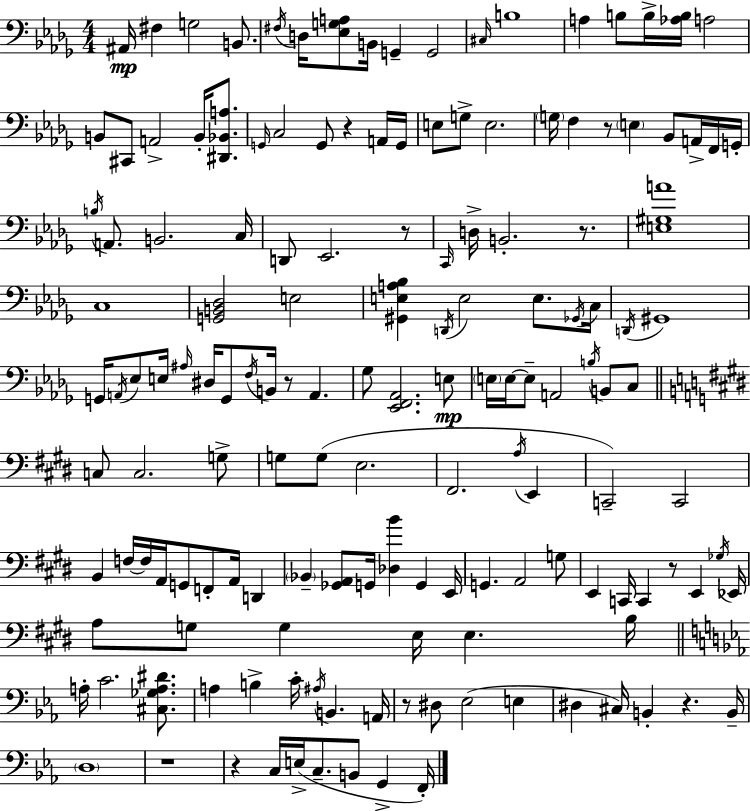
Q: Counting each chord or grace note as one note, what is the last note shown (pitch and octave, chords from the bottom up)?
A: F2